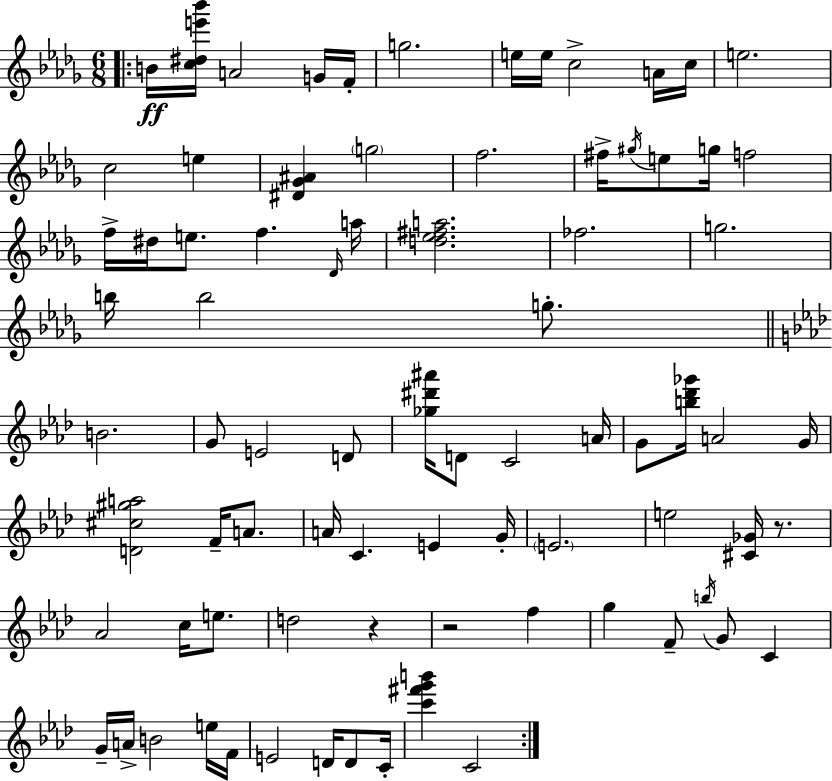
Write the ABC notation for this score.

X:1
T:
M:6/8
L:1/8
K:Bbm
|: !ff!=B/2 [c^d=e'_b']/2 =A4 =G/2 .F/2 | =g6 | =e/2 =e/2 !accent!c4 =A/2 c/2 | =e6 |
c4 =e2 | [^DG^A]2 =g4 | f6 | !accent!^f/2 {/^g/2} =e =g/2 =f4 |
!accent!f/2 ^d/2 =e3/2 f3 {_D/2} =a/2 | [=de^f=a]6 | _f6 | =g6 |
=b/2 =b4 .=g3/2 ||
K:Ab
=B6 | G =E4 =D | [_g^d'^a']/2 =D C4 =A/2 | G [=bd'_g']/2 =A4 =G/2 |
[=D^c^g=a]4 !tenuto!F/2 =A3/2 | =A/2 C3 =E2 .G/2 | =E6 | =e4 [^C_G]/2 z3/2 |
A4 c/2 =e3/2 | =d4 z2 | z4 f2 | g2 !tenuto!F {/=b/2} G C2 |
!tenuto!G/2 !accent!=A/2 =B4 =e/2 F/2 | =E4 =D/2 =D .C/2 | [c'^f'g'=b']2 C4 :|